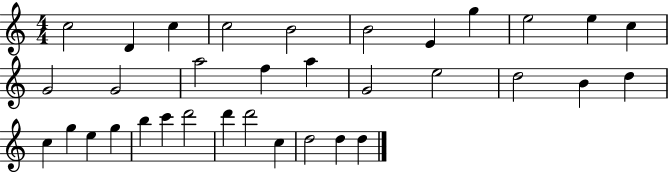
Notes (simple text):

C5/h D4/q C5/q C5/h B4/h B4/h E4/q G5/q E5/h E5/q C5/q G4/h G4/h A5/h F5/q A5/q G4/h E5/h D5/h B4/q D5/q C5/q G5/q E5/q G5/q B5/q C6/q D6/h D6/q D6/h C5/q D5/h D5/q D5/q